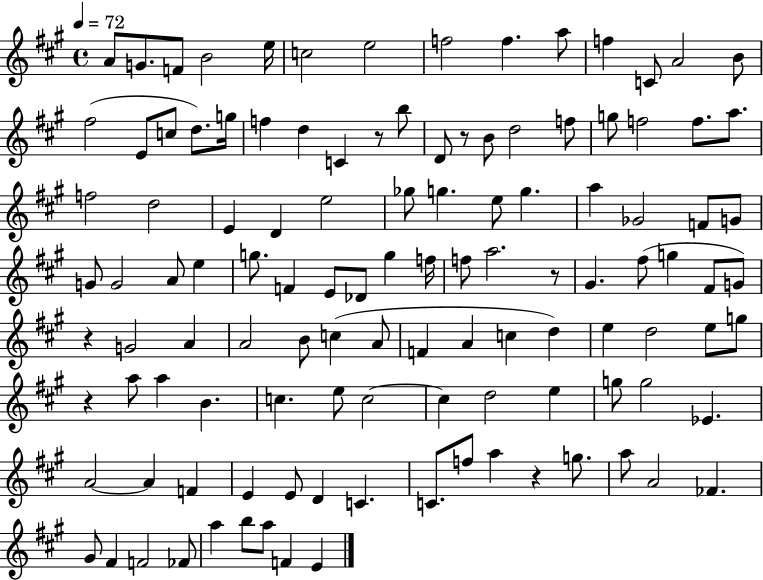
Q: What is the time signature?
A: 4/4